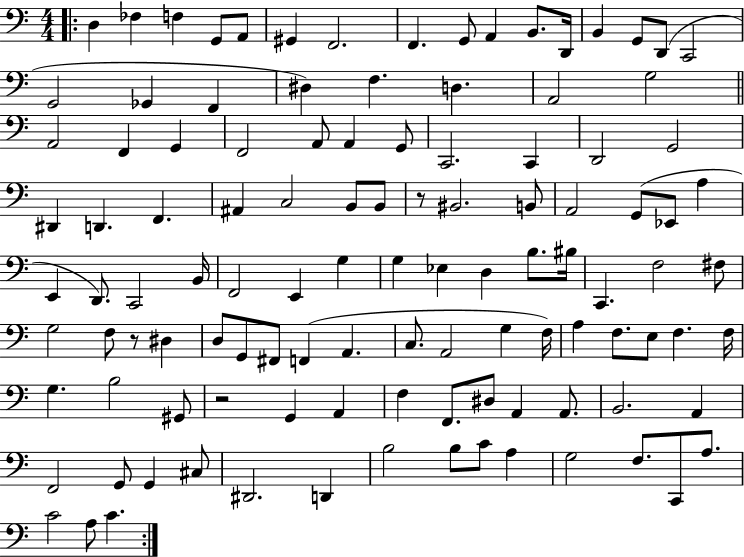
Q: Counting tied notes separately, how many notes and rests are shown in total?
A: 112